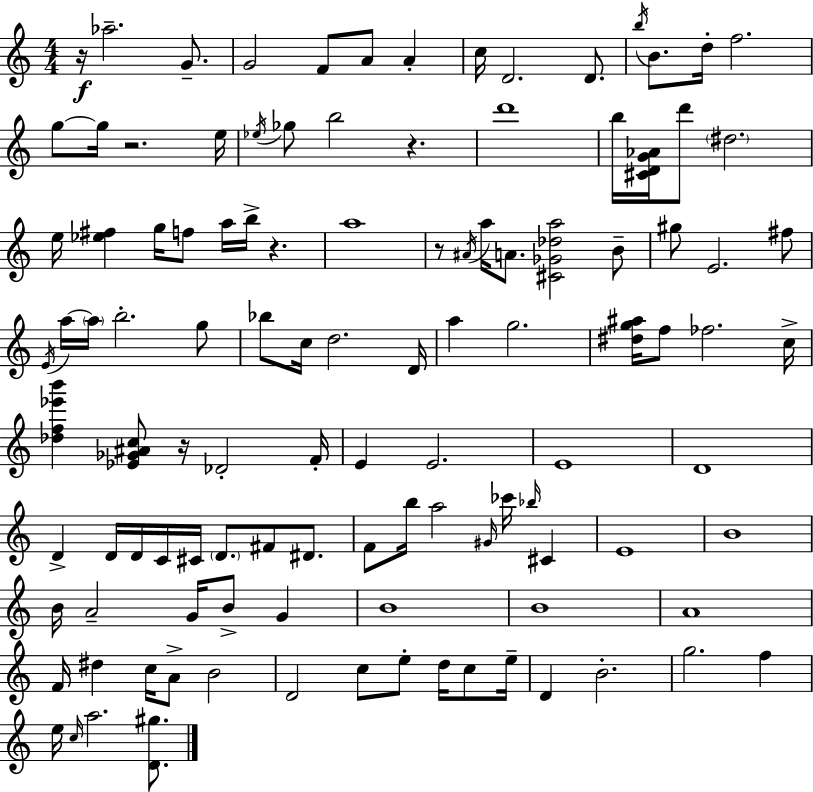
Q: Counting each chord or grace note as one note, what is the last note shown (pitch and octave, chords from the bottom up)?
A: [D4,G#5]